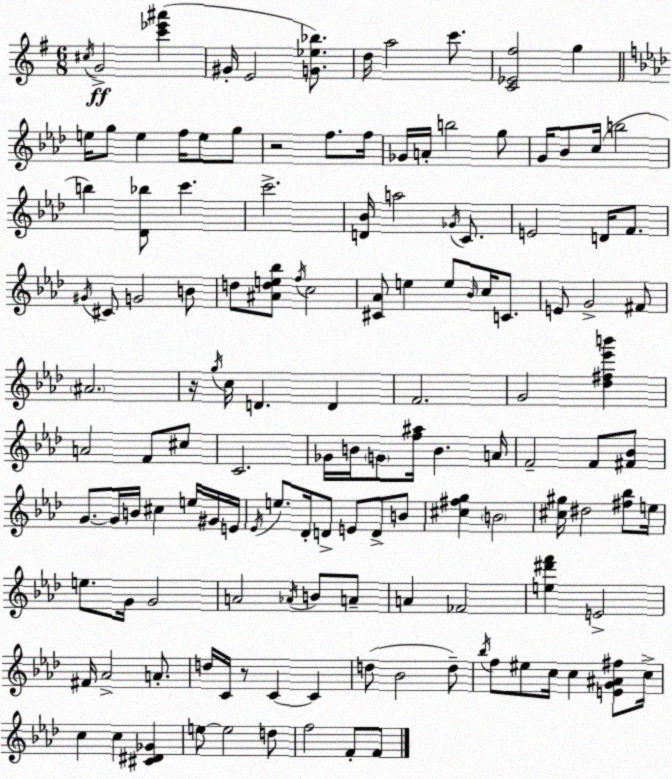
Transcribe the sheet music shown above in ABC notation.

X:1
T:
M:6/8
L:1/8
K:Em
{/^c/2} !ff!!accent!G4 ([=c'_e'^a']2 | .^G/2 E4 [=G_e_b]3/2) | d/2 a4 c'3/2 | [C_Ef]4 g2 ||
K:Ab
=e/2 g =e2 f/2 =e g | z4 f3/2 f/2 | _G/2 .=A/2 =b4 =g | G/2 B (c/2 =b4 |
=b2) [D_b] c'3 | !accent!c'6 | [=DB]/2 =a4 {/_G/2} C3/2 | =E4 =D/2 F3/2 |
{/^G/2} ^C =G4 =B | =d [^A=d=eb] {/f/2} c4 | [^CA] =e2 =e {B/2} =c/2 =C3/2 | =E !accent!G4 ^F |
^A6 | z/2 {/g/2} c/2 =D3 =D2 | F6 | G4 [d^fe'=b']2 |
=A4 F ^c | C6 | _G/2 =B/2 =G [f^a]/2 =B3 =A/2 | !tenuto!F4 F [^FB] |
G3/2- G/2 =B/2 ^c2 =e/2 ^G/2 =E/2 | {/E/2} =e3/2 .D/2 !accent!=D =E !accent!=D =B | [^c^fg]2 =B4 | [^c^g]/2 ^d4 [^fb] =e/2 |
=e3/2 G/2 G4 | =A4 {/_A/2} =B !tenuto!=A | =A2 _F4 | [=e^d'f']2 !accent!=E4 |
^F/2 !accent!A4 .=A3/2 | =d/2 C/2 z C2- C2 | (=d B4 !tenuto!=d) | {/b/2} f ^e c/2 c2 [=EG^A^f] !accent!c/2 |
c2 c2 [^C^D_G]2 | =e- =e4 =d | f4 .F F |]